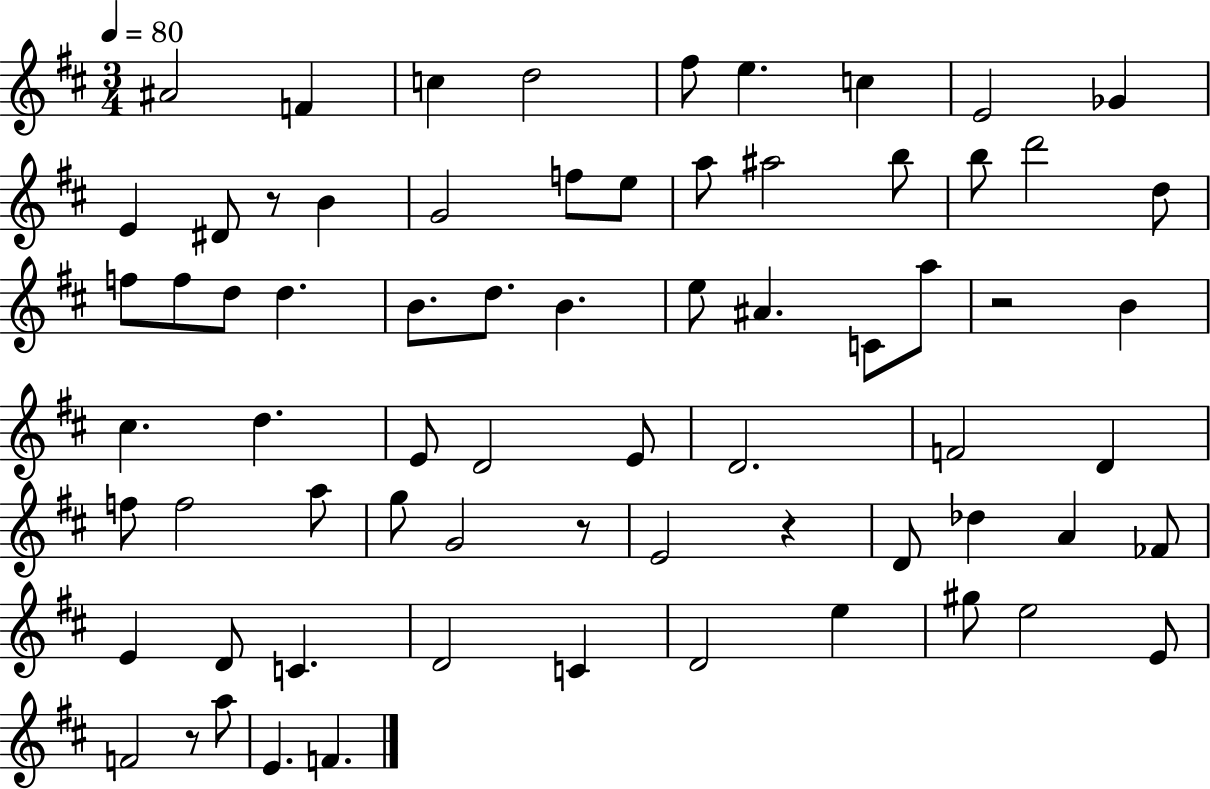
A#4/h F4/q C5/q D5/h F#5/e E5/q. C5/q E4/h Gb4/q E4/q D#4/e R/e B4/q G4/h F5/e E5/e A5/e A#5/h B5/e B5/e D6/h D5/e F5/e F5/e D5/e D5/q. B4/e. D5/e. B4/q. E5/e A#4/q. C4/e A5/e R/h B4/q C#5/q. D5/q. E4/e D4/h E4/e D4/h. F4/h D4/q F5/e F5/h A5/e G5/e G4/h R/e E4/h R/q D4/e Db5/q A4/q Fb4/e E4/q D4/e C4/q. D4/h C4/q D4/h E5/q G#5/e E5/h E4/e F4/h R/e A5/e E4/q. F4/q.